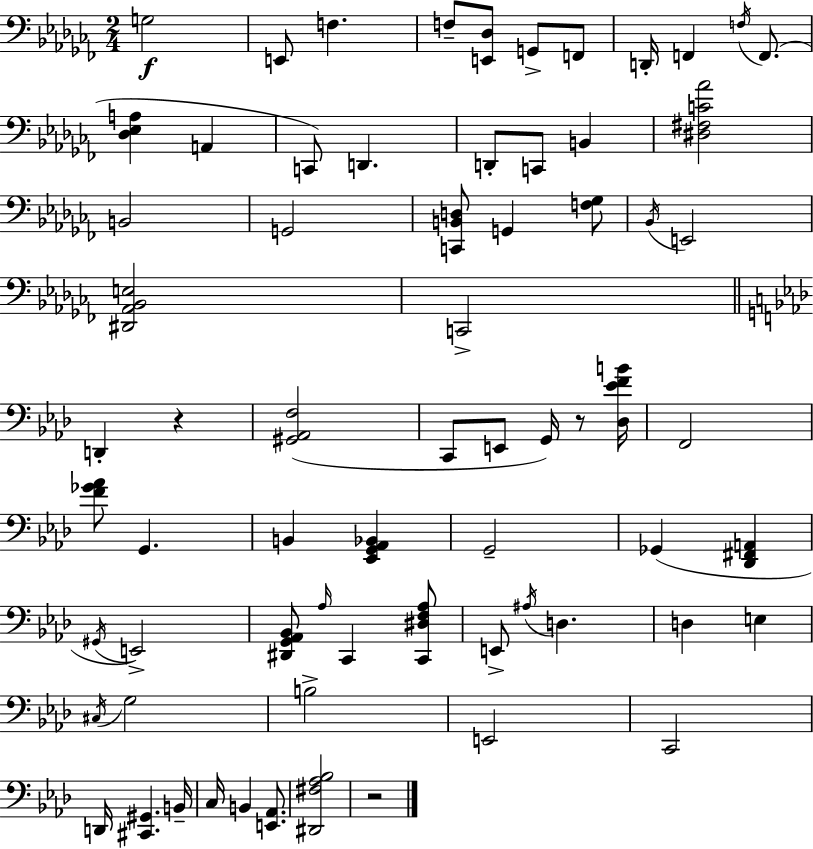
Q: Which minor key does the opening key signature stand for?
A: Ab minor